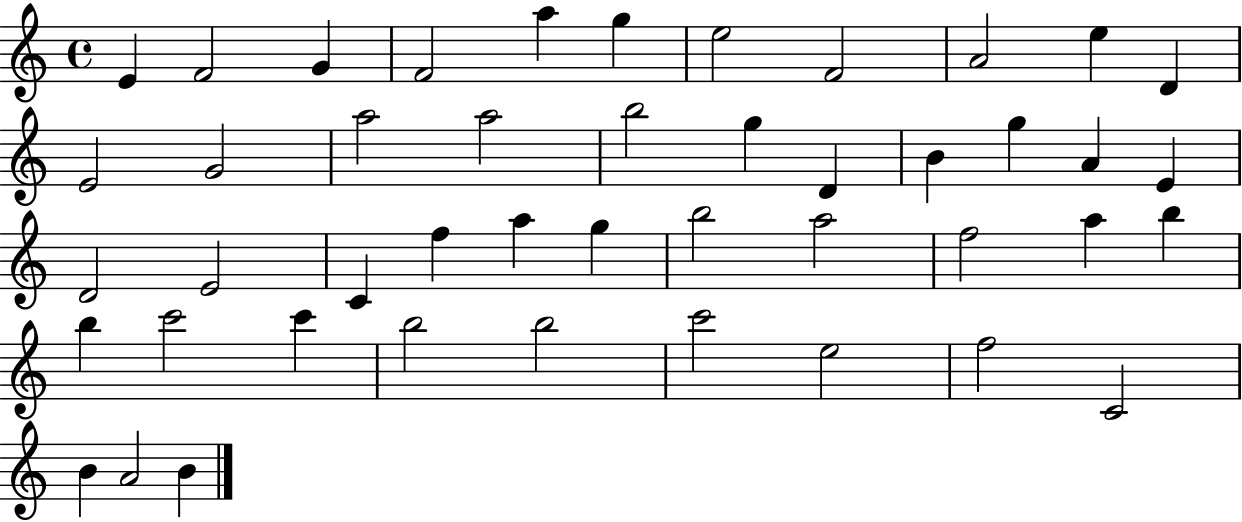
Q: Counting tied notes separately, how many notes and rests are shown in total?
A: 45